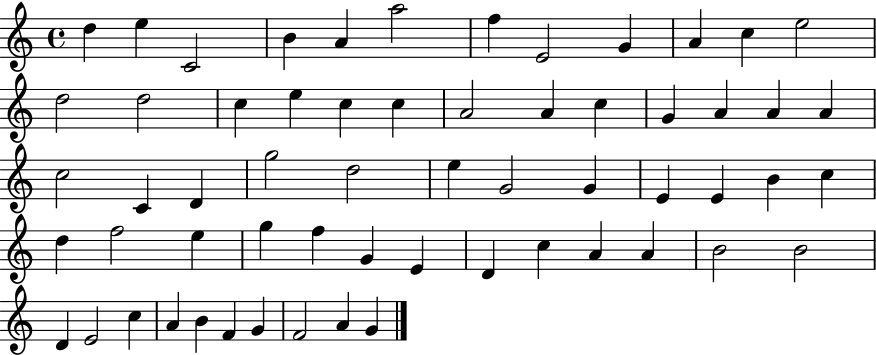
{
  \clef treble
  \time 4/4
  \defaultTimeSignature
  \key c \major
  d''4 e''4 c'2 | b'4 a'4 a''2 | f''4 e'2 g'4 | a'4 c''4 e''2 | \break d''2 d''2 | c''4 e''4 c''4 c''4 | a'2 a'4 c''4 | g'4 a'4 a'4 a'4 | \break c''2 c'4 d'4 | g''2 d''2 | e''4 g'2 g'4 | e'4 e'4 b'4 c''4 | \break d''4 f''2 e''4 | g''4 f''4 g'4 e'4 | d'4 c''4 a'4 a'4 | b'2 b'2 | \break d'4 e'2 c''4 | a'4 b'4 f'4 g'4 | f'2 a'4 g'4 | \bar "|."
}